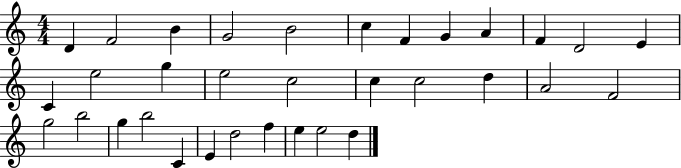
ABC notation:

X:1
T:
M:4/4
L:1/8
K:C
D2 F4 B2 | G4 B4 | c2 F2 G2 A2 | F2 D4 E2 |
C2 e4 g2 | e4 c4 | c2 c4 d2 | A4 F4 |
g4 b4 | g2 b4 C2 | E2 d4 f2 | e2 e4 d2 |]